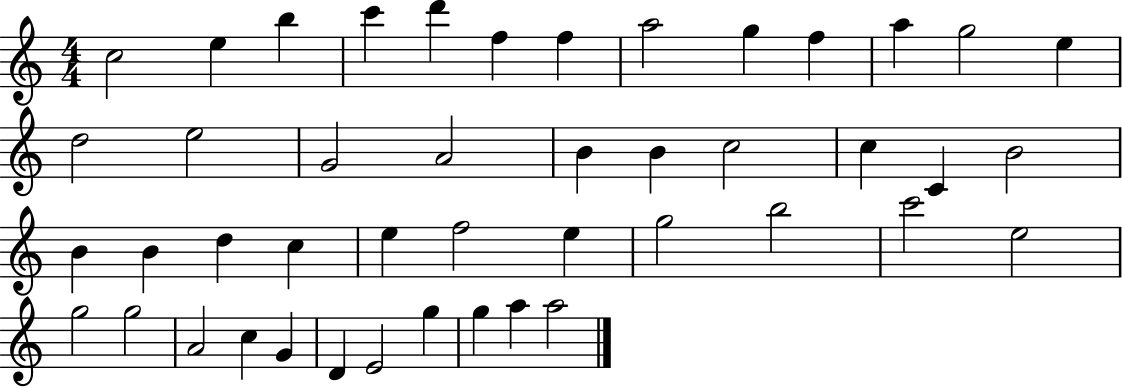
X:1
T:
M:4/4
L:1/8
K:C
c4 e2 b2 | c'2 d'2 f2 f2 | a4 g2 f2 | a2 g4 e2 |
d4 e4 | G4 A4 | B2 B2 c4 | c2 C2 B4 |
B2 B2 d2 c2 | e2 f4 e2 | g4 b4 | c'4 e4 |
g4 g4 | A4 c2 G2 | D2 E4 g2 | g2 a2 a4 |]